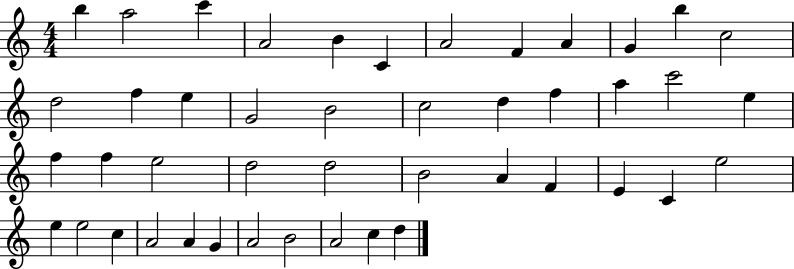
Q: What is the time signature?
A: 4/4